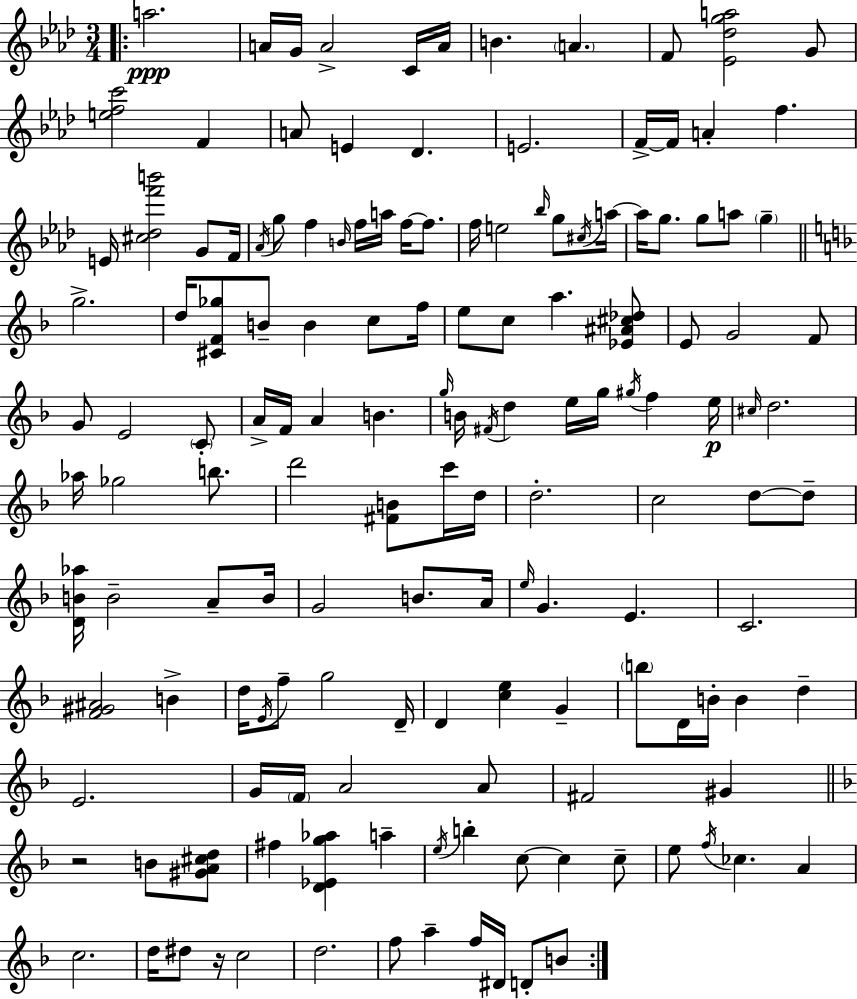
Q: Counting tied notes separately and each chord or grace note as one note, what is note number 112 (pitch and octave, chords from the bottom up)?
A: B4